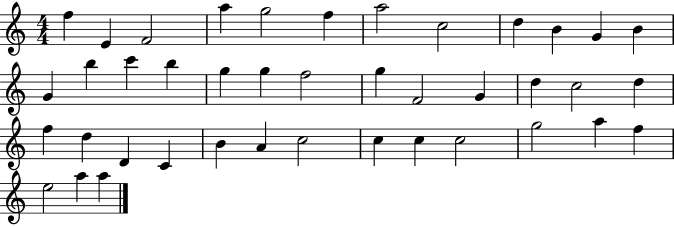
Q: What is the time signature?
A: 4/4